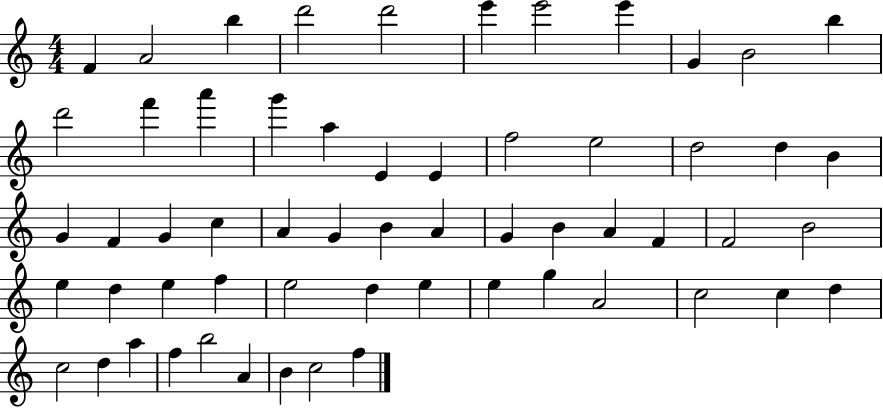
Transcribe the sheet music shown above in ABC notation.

X:1
T:
M:4/4
L:1/8
K:C
F2 A4 b2 | d'4 d'4 | e'2 e'4 e'2 | G2 B4 b2 |
d'4 f'2 a'2 | g'2 a2 E2 E2 | f4 e4 | d4 d2 B2 |
G2 F2 G2 c2 | A2 G2 B2 A2 | G2 B2 A2 F2 | F4 B4 |
e2 d2 e2 f2 | e4 d2 e2 | e2 g2 A4 | c4 c2 d2 |
c4 d2 a2 | f2 b4 A2 | B2 c4 f2 |]